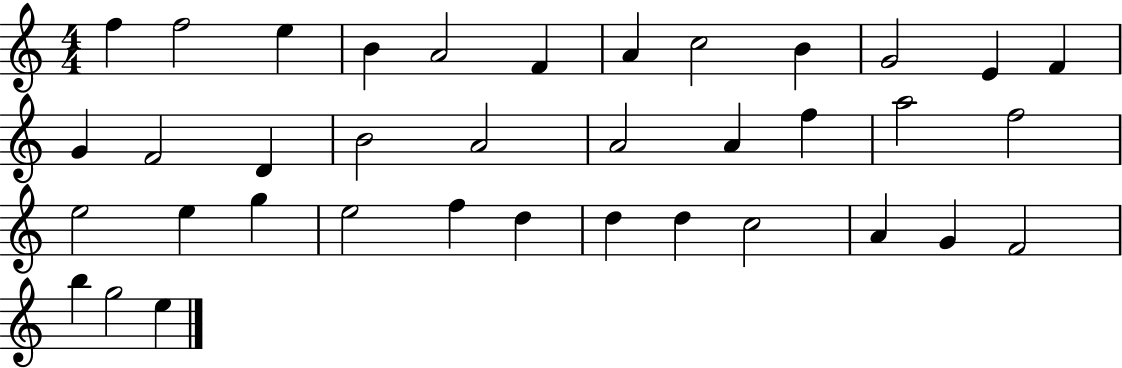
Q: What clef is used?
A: treble